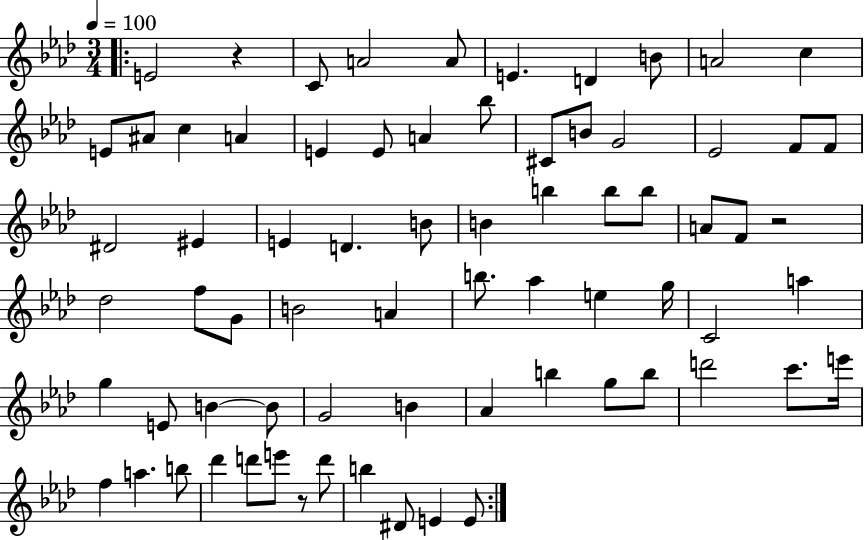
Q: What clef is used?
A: treble